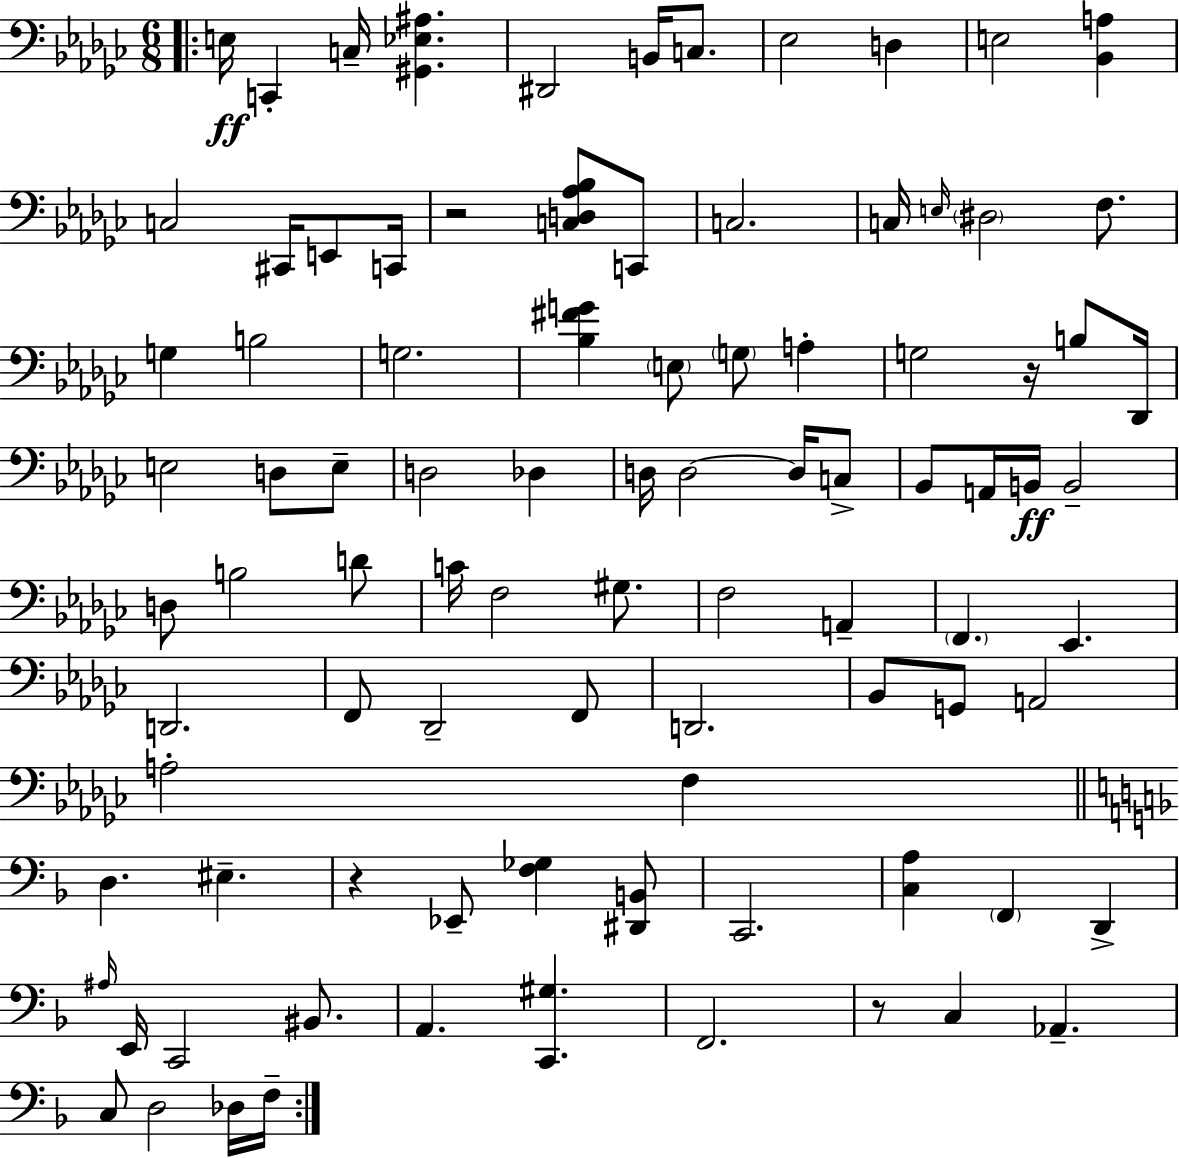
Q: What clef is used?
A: bass